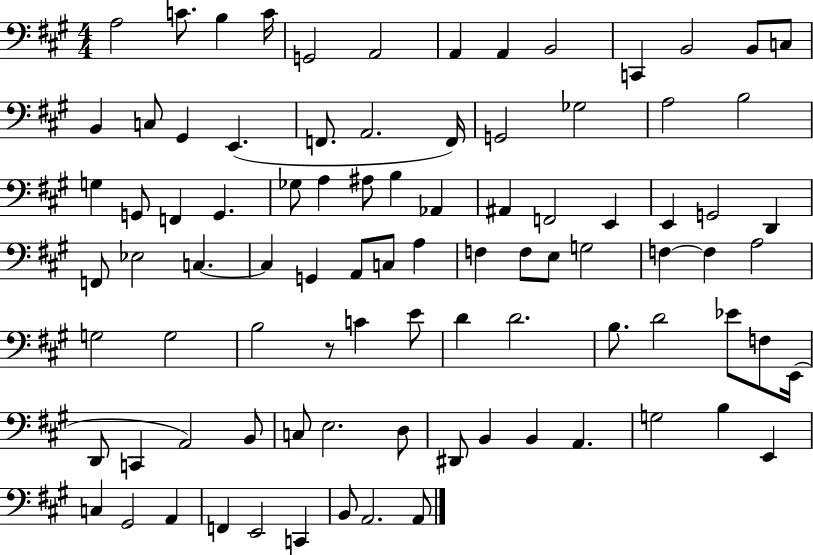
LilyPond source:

{
  \clef bass
  \numericTimeSignature
  \time 4/4
  \key a \major
  a2 c'8. b4 c'16 | g,2 a,2 | a,4 a,4 b,2 | c,4 b,2 b,8 c8 | \break b,4 c8 gis,4 e,4.( | f,8. a,2. f,16) | g,2 ges2 | a2 b2 | \break g4 g,8 f,4 g,4. | ges8 a4 ais8 b4 aes,4 | ais,4 f,2 e,4 | e,4 g,2 d,4 | \break f,8 ees2 c4.~ | c4 g,4 a,8 c8 a4 | f4 f8 e8 g2 | f4~ f4 a2 | \break g2 g2 | b2 r8 c'4 e'8 | d'4 d'2. | b8. d'2 ees'8 f8 e,16( | \break d,8 c,4 a,2) b,8 | c8 e2. d8 | dis,8 b,4 b,4 a,4. | g2 b4 e,4 | \break c4 gis,2 a,4 | f,4 e,2 c,4 | b,8 a,2. a,8 | \bar "|."
}